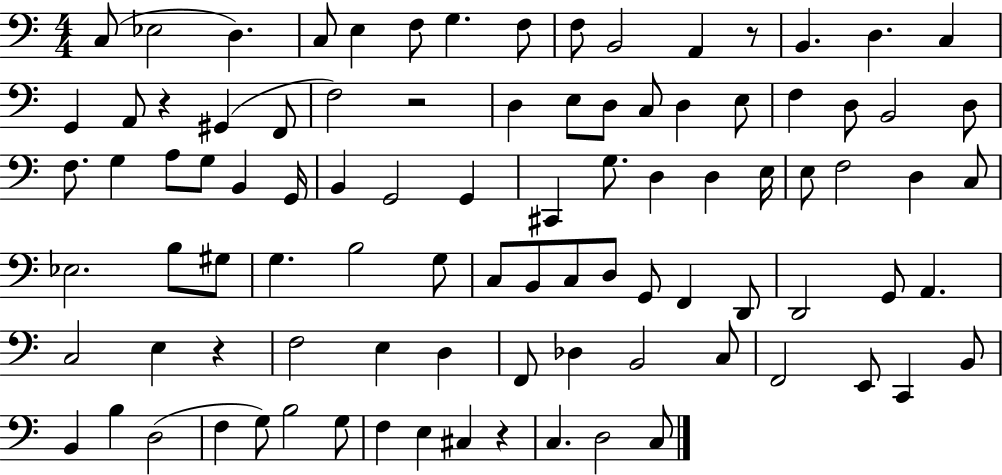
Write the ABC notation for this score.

X:1
T:
M:4/4
L:1/8
K:C clef=bass
(C, _E,4 D,3) | C, E,2 F, G,3 F, | F, B,,4 A,,2 z | B,,3 D,3 C,2 |
G,,2 A,, z2 (^G,,2 F,, | F,4) z4 | D,2 E, D, C, D,2 E, | F,2 D, B,,4 D, |
F,3/2 G,2 A, G, B,,2 G,,/2 | B,,2 G,,4 G,,2 | ^C,,2 G,3/2 D,2 D,2 E,/2 | E, F,4 D,2 C, |
_E,6 B, ^G, | G,3 B,4 G, | C, B,, C, D, G,, F,,2 D,, | D,,4 G,, A,,3 |
C,4 E,2 z2 | F,4 E,2 D,2 | F,, _D,2 B,,4 C, | F,,4 E,, C,,2 B,, |
B,,2 B,2 (D,4 | F,2 G,) B,4 G, | F,2 E,2 ^C,2 z2 | C,3 D,4 C, |]